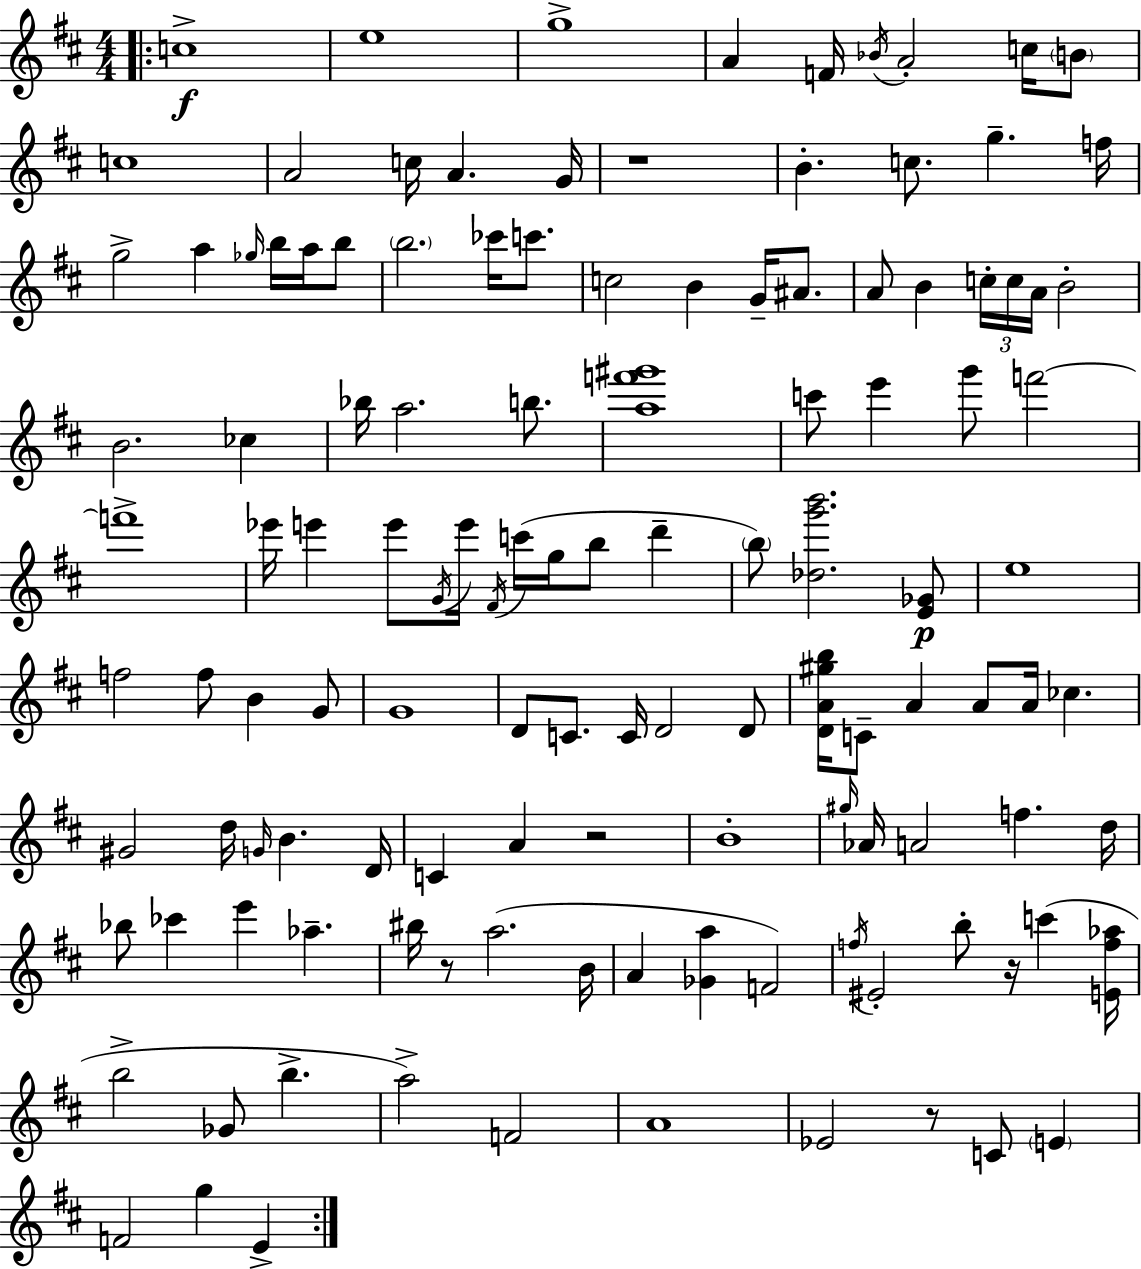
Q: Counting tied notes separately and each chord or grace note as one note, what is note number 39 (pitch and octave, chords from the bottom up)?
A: Cb5